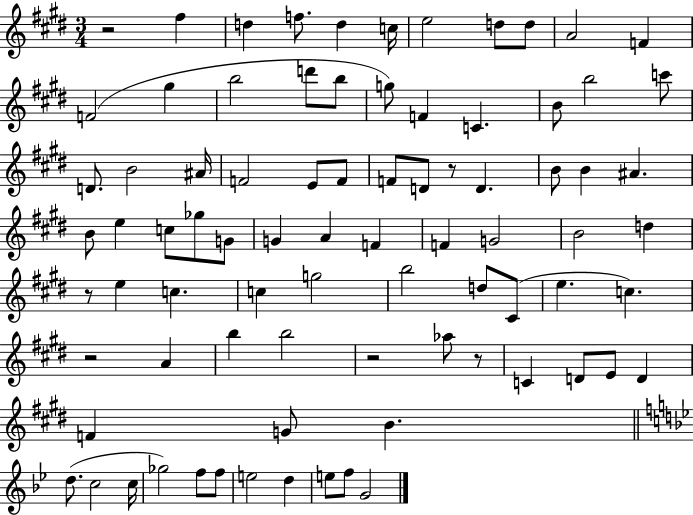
X:1
T:
M:3/4
L:1/8
K:E
z4 f2 | =d2 =f3/2 =d2 =c/2 | e4 =d =d | A4 =F2 |
(=F4 g2 | b4 =d' b | =g) =F2 =C3 | B b4 =c' |
=D3/2 B4 ^A/2 | =F4 E =F | =F =D z =D3 | B B2 ^A3 |
B e2 =c _g =G | =G2 A2 =F2 | =F2 =G4 | B4 =d2 |
z e2 =c3 | =c2 =g4 | b4 =d (C | e3 =c3) |
z4 A2 | b2 b4 | z4 _a z | =C2 =D E =D2 |
=F2 =G B3 ||
K:Bb
(d3/2 c4 c/2 | _g4) f f | =e4 d2 | =e f G4 |]